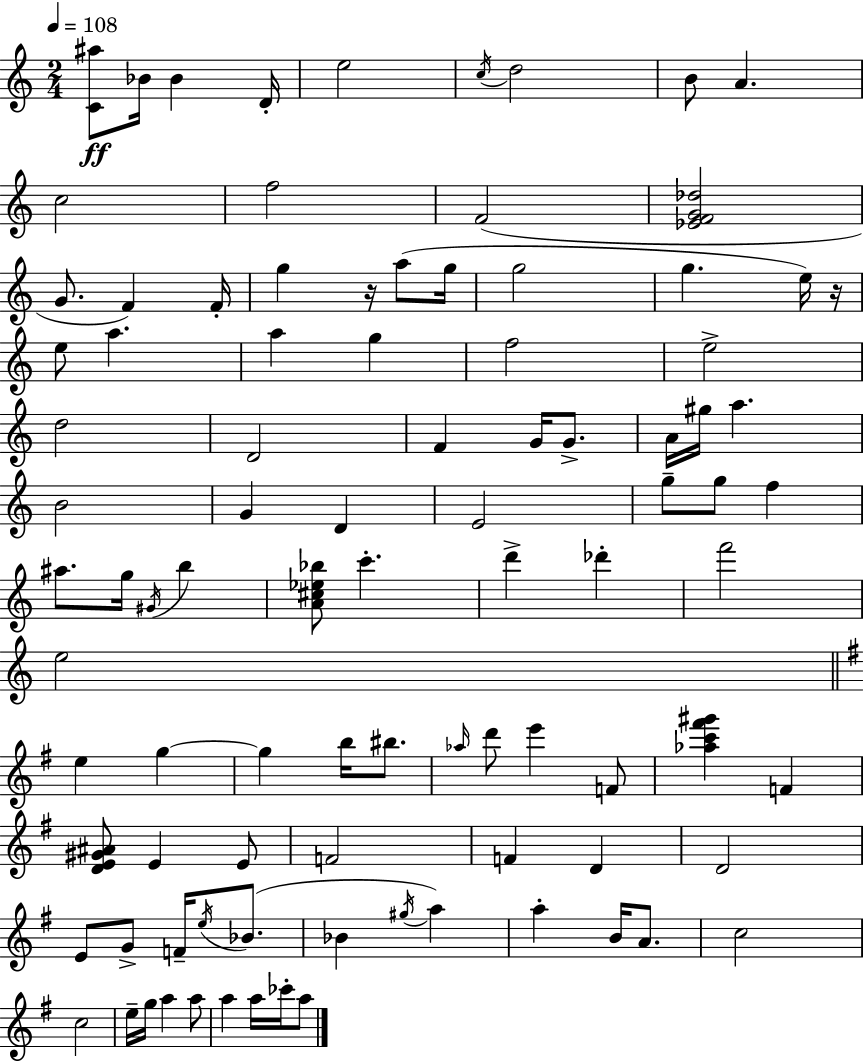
{
  \clef treble
  \numericTimeSignature
  \time 2/4
  \key a \minor
  \tempo 4 = 108
  <c' ais''>8\ff bes'16 bes'4 d'16-. | e''2 | \acciaccatura { c''16 } d''2 | b'8 a'4. | \break c''2 | f''2 | f'2( | <ees' f' g' des''>2 | \break g'8. f'4) f'16-. | g''4 r16 a''8( g''16 | g''2 | g''4. e''16) r16 | \break e''8 a''4. | a''4 g''4 | f''2 | e''2-> | \break d''2 | d'2 | f'4 g'16 g'8.-> | a'16 gis''16 a''4. | \break b'2 | g'4 d'4 | e'2 | g''8-- g''8 f''4 | \break ais''8. g''16 \acciaccatura { gis'16 } b''4 | <a' cis'' ees'' bes''>8 c'''4.-. | d'''4-> des'''4-. | f'''2 | \break e''2 | \bar "||" \break \key g \major e''4 g''4~ | g''4 b''16 bis''8. | \grace { aes''16 } d'''8 e'''4 f'8 | <aes'' c''' fis''' gis'''>4 f'4 | \break <d' e' gis' ais'>8 e'4 e'8 | f'2 | f'4 d'4 | d'2 | \break e'8 g'8-> f'16-- \acciaccatura { e''16 }( bes'8. | bes'4 \acciaccatura { gis''16 }) a''4 | a''4-. b'16 a'8. | c''2 | \break c''2 | e''16-- g''16 a''4 a''8 | a''4 a''16 ces'''16-. a''8 | \bar "|."
}